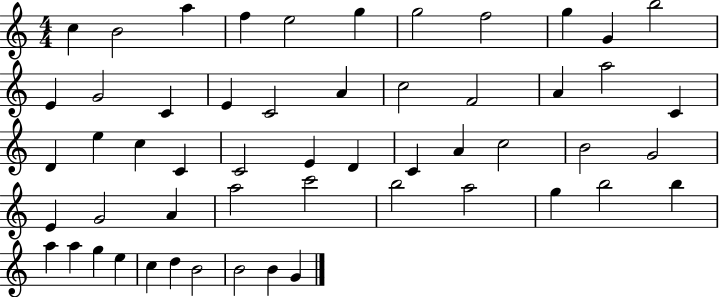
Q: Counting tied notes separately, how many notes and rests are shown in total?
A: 54